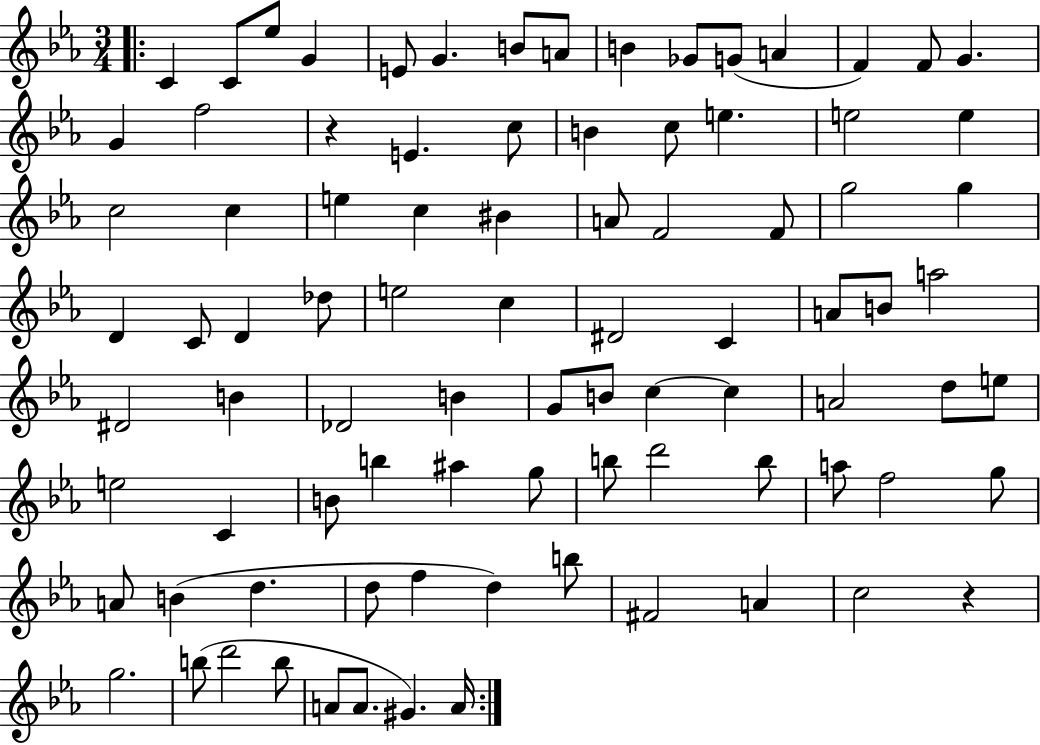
C4/q C4/e Eb5/e G4/q E4/e G4/q. B4/e A4/e B4/q Gb4/e G4/e A4/q F4/q F4/e G4/q. G4/q F5/h R/q E4/q. C5/e B4/q C5/e E5/q. E5/h E5/q C5/h C5/q E5/q C5/q B#4/q A4/e F4/h F4/e G5/h G5/q D4/q C4/e D4/q Db5/e E5/h C5/q D#4/h C4/q A4/e B4/e A5/h D#4/h B4/q Db4/h B4/q G4/e B4/e C5/q C5/q A4/h D5/e E5/e E5/h C4/q B4/e B5/q A#5/q G5/e B5/e D6/h B5/e A5/e F5/h G5/e A4/e B4/q D5/q. D5/e F5/q D5/q B5/e F#4/h A4/q C5/h R/q G5/h. B5/e D6/h B5/e A4/e A4/e. G#4/q. A4/s